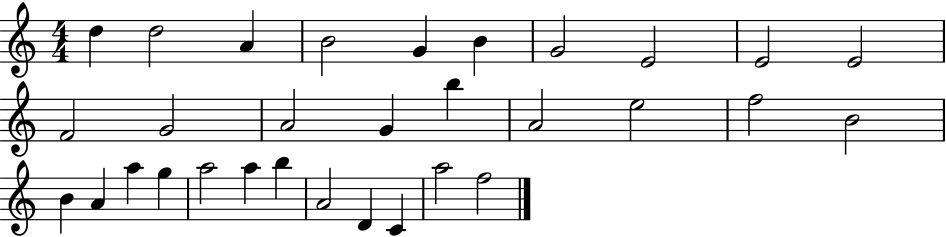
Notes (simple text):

D5/q D5/h A4/q B4/h G4/q B4/q G4/h E4/h E4/h E4/h F4/h G4/h A4/h G4/q B5/q A4/h E5/h F5/h B4/h B4/q A4/q A5/q G5/q A5/h A5/q B5/q A4/h D4/q C4/q A5/h F5/h